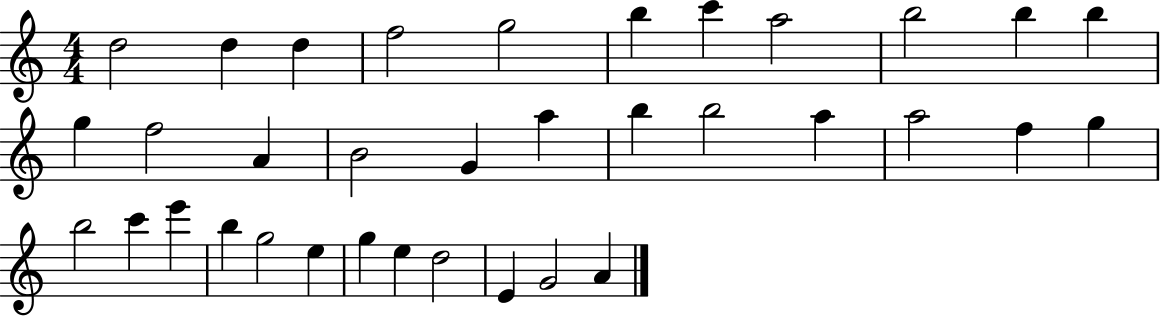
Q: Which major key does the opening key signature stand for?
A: C major